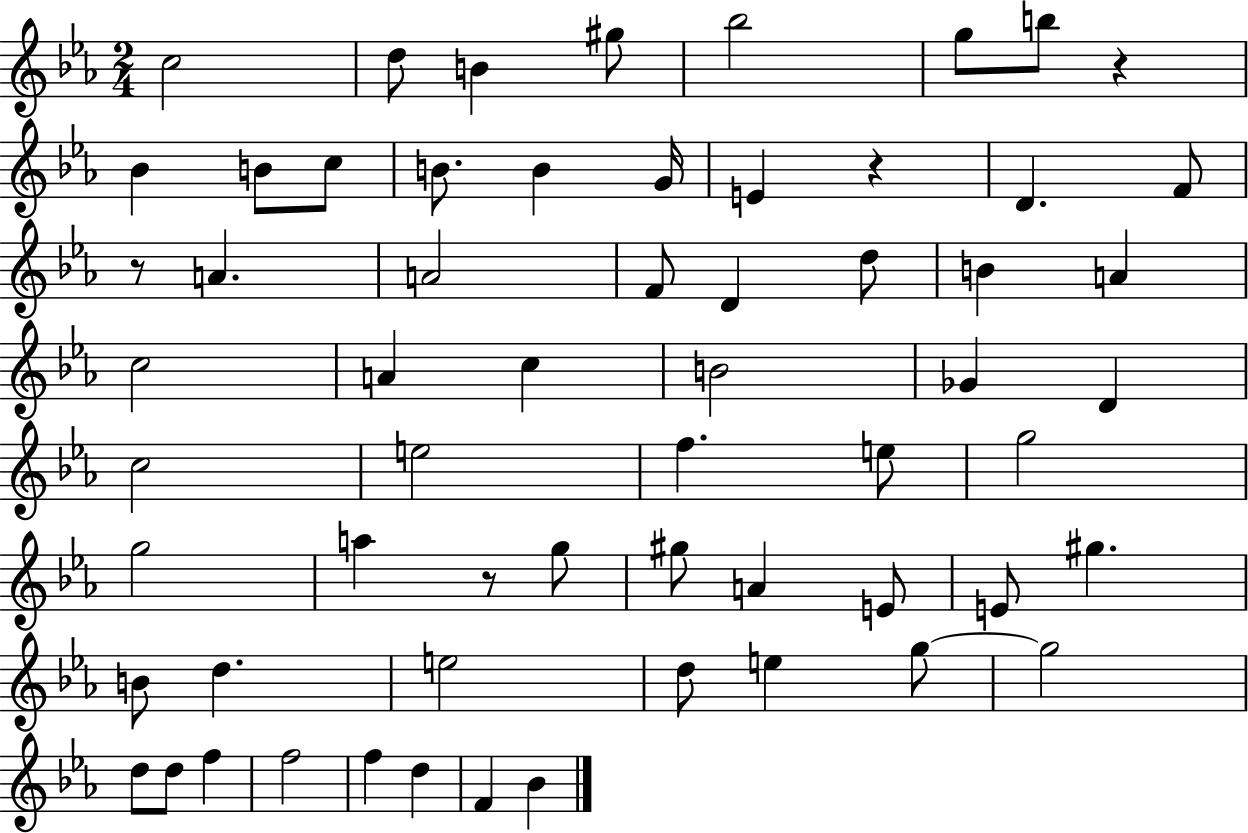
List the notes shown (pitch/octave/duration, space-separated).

C5/h D5/e B4/q G#5/e Bb5/h G5/e B5/e R/q Bb4/q B4/e C5/e B4/e. B4/q G4/s E4/q R/q D4/q. F4/e R/e A4/q. A4/h F4/e D4/q D5/e B4/q A4/q C5/h A4/q C5/q B4/h Gb4/q D4/q C5/h E5/h F5/q. E5/e G5/h G5/h A5/q R/e G5/e G#5/e A4/q E4/e E4/e G#5/q. B4/e D5/q. E5/h D5/e E5/q G5/e G5/h D5/e D5/e F5/q F5/h F5/q D5/q F4/q Bb4/q